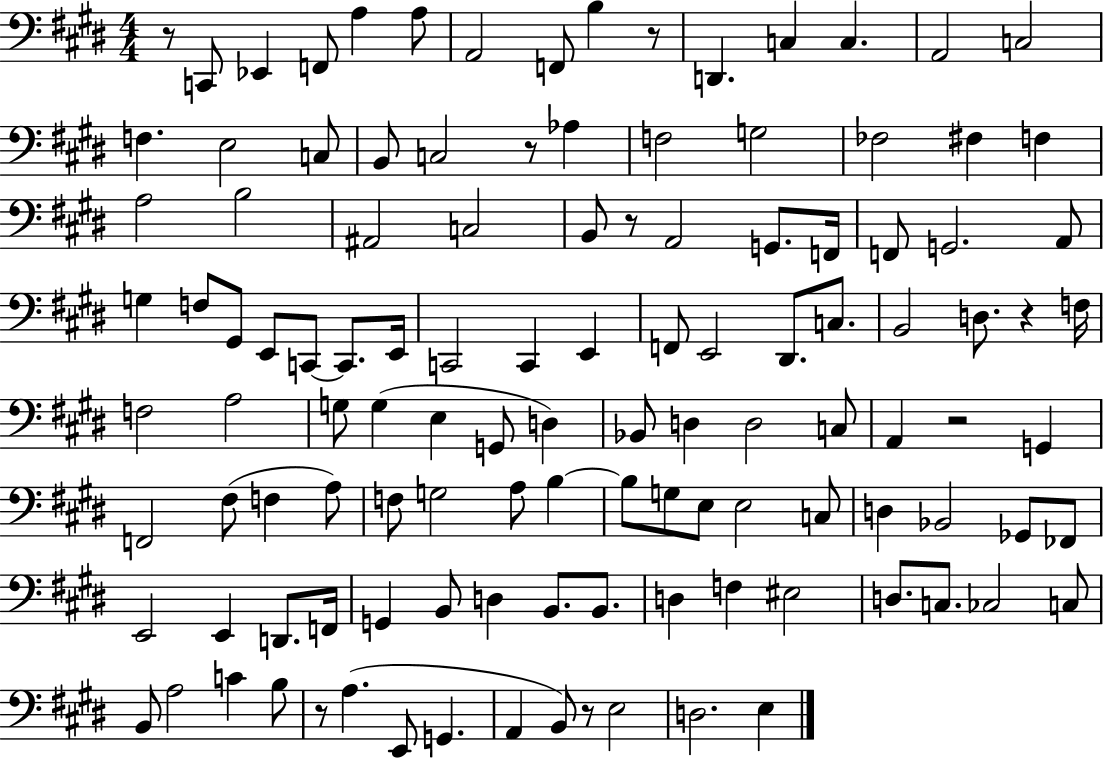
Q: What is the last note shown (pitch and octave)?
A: E3